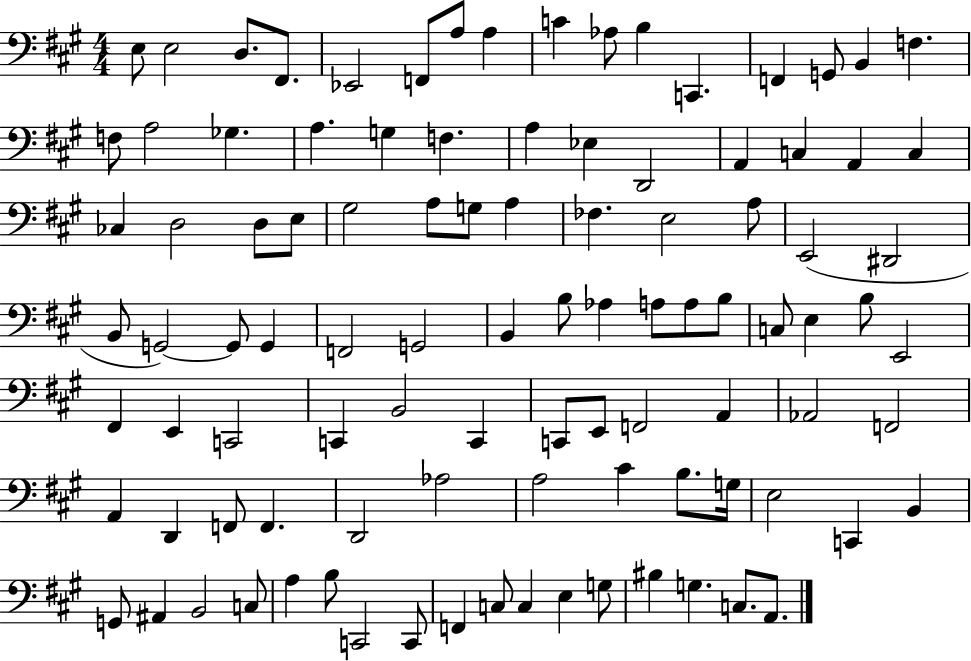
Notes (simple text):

E3/e E3/h D3/e. F#2/e. Eb2/h F2/e A3/e A3/q C4/q Ab3/e B3/q C2/q. F2/q G2/e B2/q F3/q. F3/e A3/h Gb3/q. A3/q. G3/q F3/q. A3/q Eb3/q D2/h A2/q C3/q A2/q C3/q Cb3/q D3/h D3/e E3/e G#3/h A3/e G3/e A3/q Fb3/q. E3/h A3/e E2/h D#2/h B2/e G2/h G2/e G2/q F2/h G2/h B2/q B3/e Ab3/q A3/e A3/e B3/e C3/e E3/q B3/e E2/h F#2/q E2/q C2/h C2/q B2/h C2/q C2/e E2/e F2/h A2/q Ab2/h F2/h A2/q D2/q F2/e F2/q. D2/h Ab3/h A3/h C#4/q B3/e. G3/s E3/h C2/q B2/q G2/e A#2/q B2/h C3/e A3/q B3/e C2/h C2/e F2/q C3/e C3/q E3/q G3/e B#3/q G3/q. C3/e. A2/e.